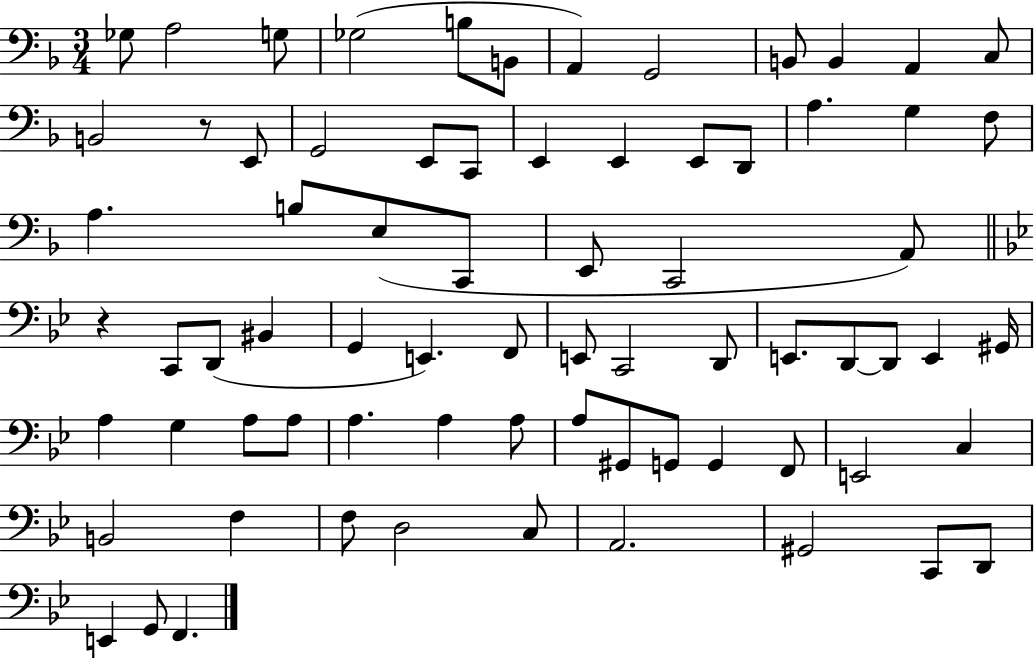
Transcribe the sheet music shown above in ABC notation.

X:1
T:
M:3/4
L:1/8
K:F clef=bass
_G, A,4 =G, | (_G,4 =B, =B,, | A,,2) G,,4 | =B,, =B,,2 A,,2 C, |
=B,,4 z E,, | G,,4 E,, C,, | E,,2 E,,2 E,, D,, | A,3 G,2 F, |
A,3 =B, (E, C,, | E,, C,,4 A,,) ||
K:Bb clef=bass
z2 C,, (D,, ^B,,2 | G,,2 =E,,3) F,, | =E,, C,,4 D,, | =E,,3/2 D,,- D,, =E,,2 ^G,,/2 |
A,2 G,2 A, A, | A,3 A,2 A, | A, ^G,, =G,, =G,,2 F,, | =E,,4 C,2 |
=B,,4 F,2 | F, D,4 C, | A,,6 | ^G,,4 C,, D,, |
=E,,2 G,, F,,3 |]